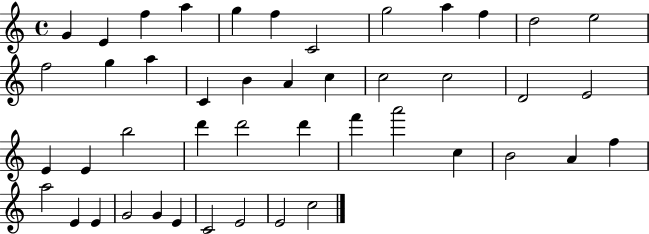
G4/q E4/q F5/q A5/q G5/q F5/q C4/h G5/h A5/q F5/q D5/h E5/h F5/h G5/q A5/q C4/q B4/q A4/q C5/q C5/h C5/h D4/h E4/h E4/q E4/q B5/h D6/q D6/h D6/q F6/q A6/h C5/q B4/h A4/q F5/q A5/h E4/q E4/q G4/h G4/q E4/q C4/h E4/h E4/h C5/h